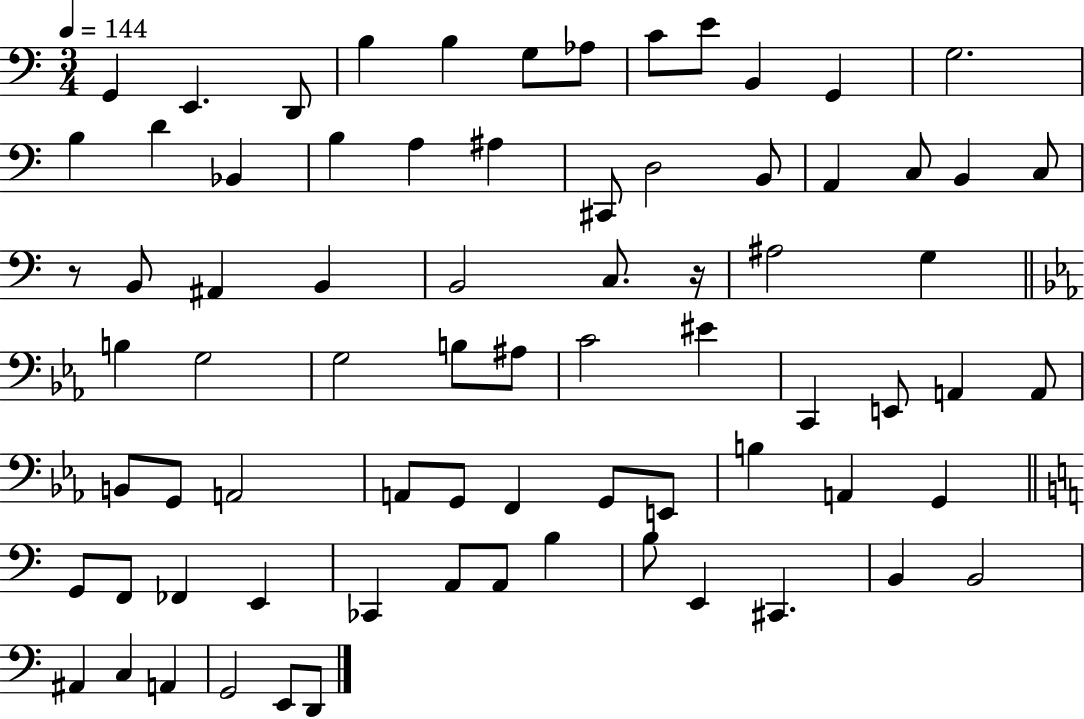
X:1
T:
M:3/4
L:1/8
Q:1/4=144
K:C clef=bass
G,,2 E,,3 D,, | B,2 B,2 G, _A, | C E B,,2 G,,2 | G,6 |
B,2 D2 _B,,2 | B,2 A,2 ^A,2 | ^C,, D,4 B,, | A,,2 C, B,,2 C, |
z B,, ^A,,2 B,,2 | B,,4 C,3/2 z/2 | ^A,4 G,2 ||
K:Eb clef=bass
=B,2 G,4 | G,4 =B, ^A, | C4 ^E2 | C,,2 =E,, =A,,2 =A,, |
=B,, G,, =A,,4 | =A,, G,, F,,2 G,, =E,, | =B,2 =A,,2 G,,2 ||
K:C clef=bass
G,, F,, _F,,2 E,,2 | _C,,2 A,, A,, B,2 | B, E,,2 ^C,,3 | B,,2 B,,4 |
^A,,2 C,2 =A,,2 | G,,4 E,, D,, |]